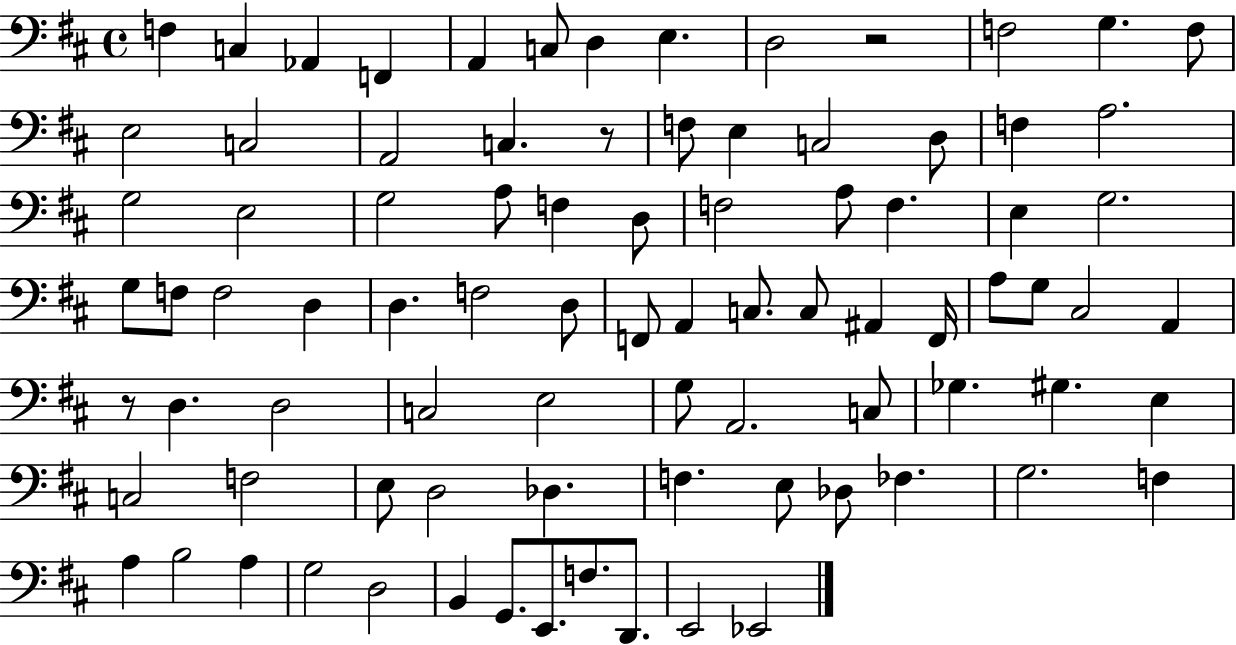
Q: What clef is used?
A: bass